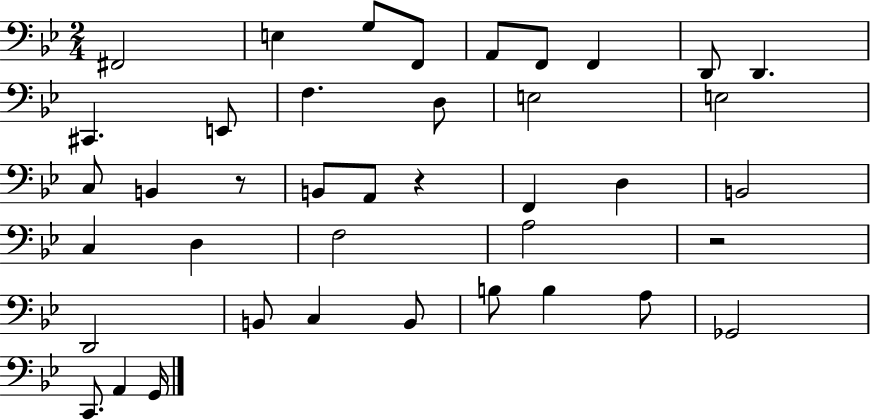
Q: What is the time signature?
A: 2/4